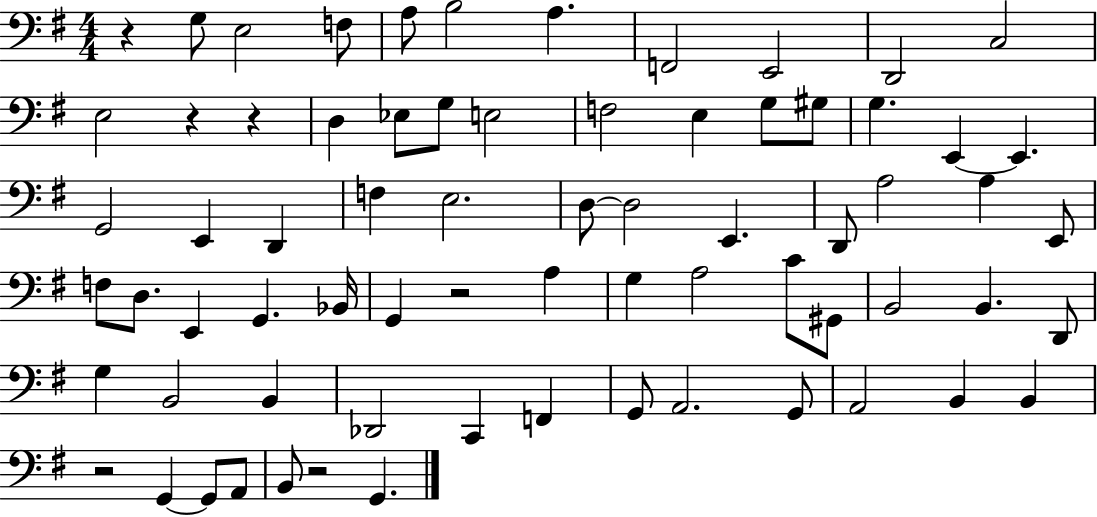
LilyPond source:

{
  \clef bass
  \numericTimeSignature
  \time 4/4
  \key g \major
  r4 g8 e2 f8 | a8 b2 a4. | f,2 e,2 | d,2 c2 | \break e2 r4 r4 | d4 ees8 g8 e2 | f2 e4 g8 gis8 | g4. e,4~ e,4. | \break g,2 e,4 d,4 | f4 e2. | d8~ d2 e,4. | d,8 a2 a4 e,8 | \break f8 d8. e,4 g,4. bes,16 | g,4 r2 a4 | g4 a2 c'8 gis,8 | b,2 b,4. d,8 | \break g4 b,2 b,4 | des,2 c,4 f,4 | g,8 a,2. g,8 | a,2 b,4 b,4 | \break r2 g,4~ g,8 a,8 | b,8 r2 g,4. | \bar "|."
}